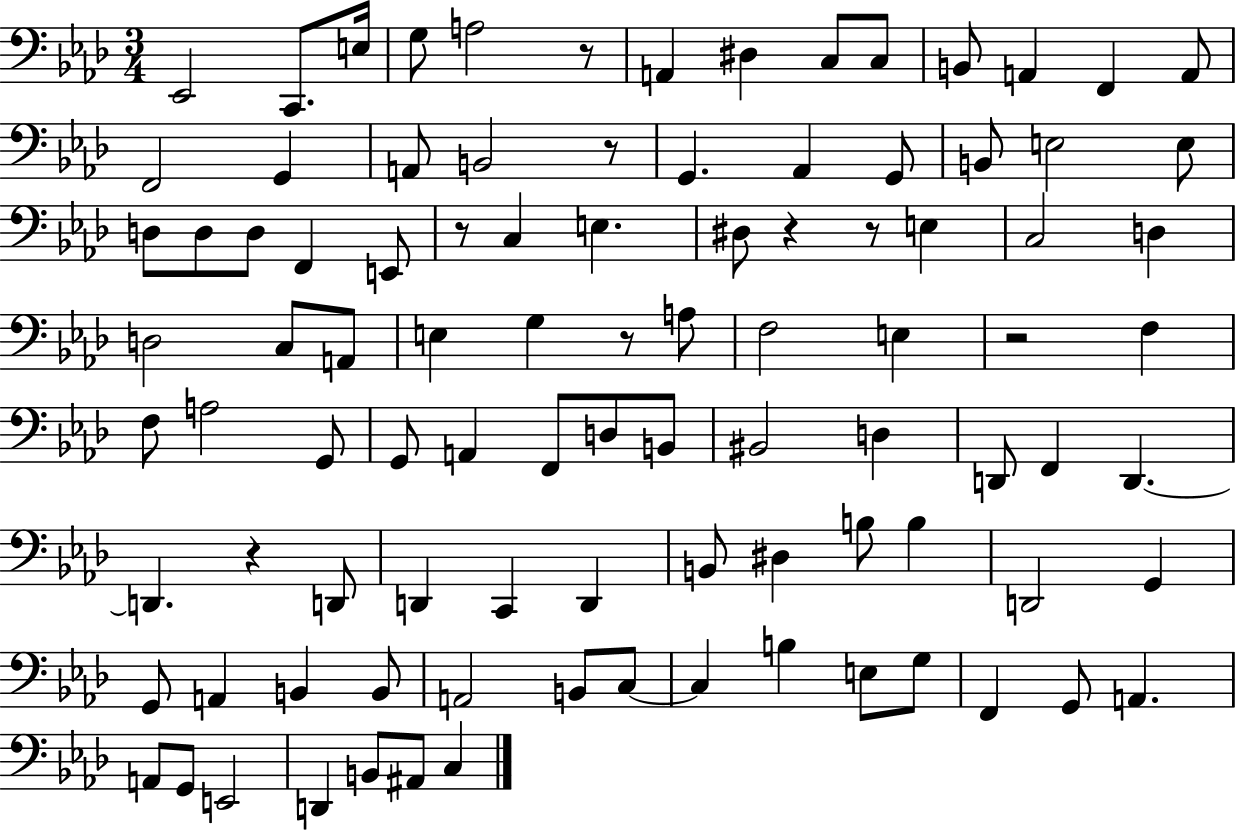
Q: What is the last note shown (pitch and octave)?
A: C3